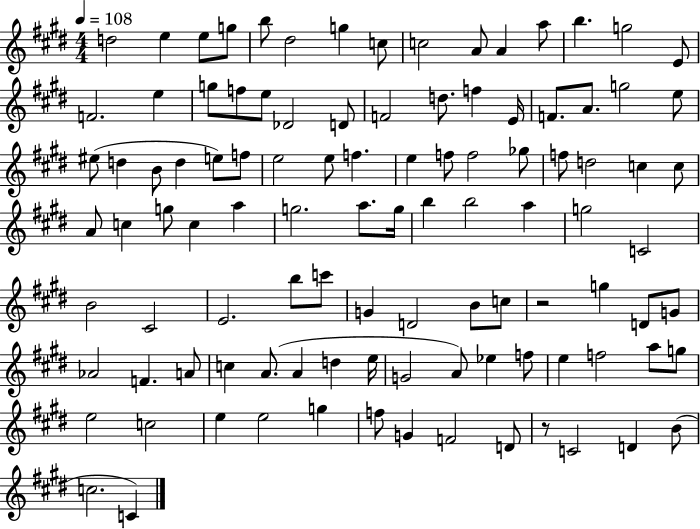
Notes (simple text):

D5/h E5/q E5/e G5/e B5/e D#5/h G5/q C5/e C5/h A4/e A4/q A5/e B5/q. G5/h E4/e F4/h. E5/q G5/e F5/e E5/e Db4/h D4/e F4/h D5/e. F5/q E4/s F4/e. A4/e. G5/h E5/e E#5/e D5/q B4/e D5/q E5/e F5/e E5/h E5/e F5/q. E5/q F5/e F5/h Gb5/e F5/e D5/h C5/q C5/e A4/e C5/q G5/e C5/q A5/q G5/h. A5/e. G5/s B5/q B5/h A5/q G5/h C4/h B4/h C#4/h E4/h. B5/e C6/e G4/q D4/h B4/e C5/e R/h G5/q D4/e G4/e Ab4/h F4/q. A4/e C5/q A4/e. A4/q D5/q E5/s G4/h A4/e Eb5/q F5/e E5/q F5/h A5/e G5/e E5/h C5/h E5/q E5/h G5/q F5/e G4/q F4/h D4/e R/e C4/h D4/q B4/e C5/h. C4/q